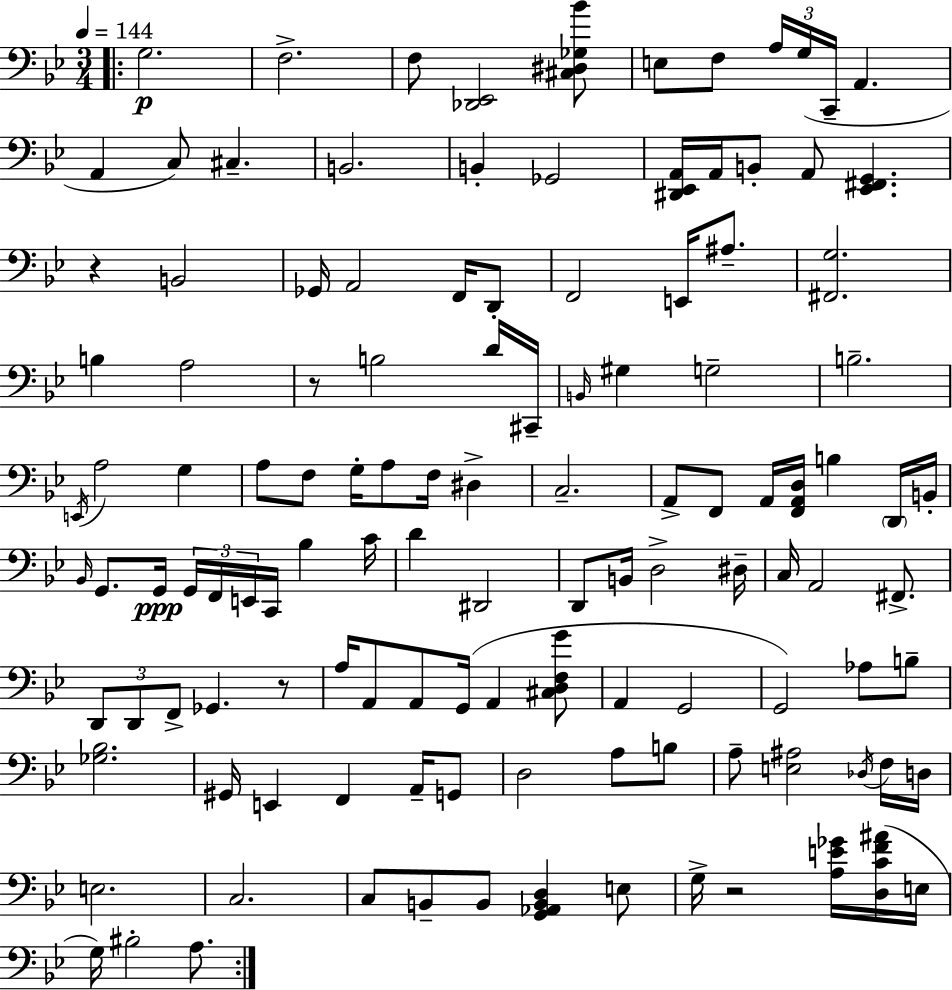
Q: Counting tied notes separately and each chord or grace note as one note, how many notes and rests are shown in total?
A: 122